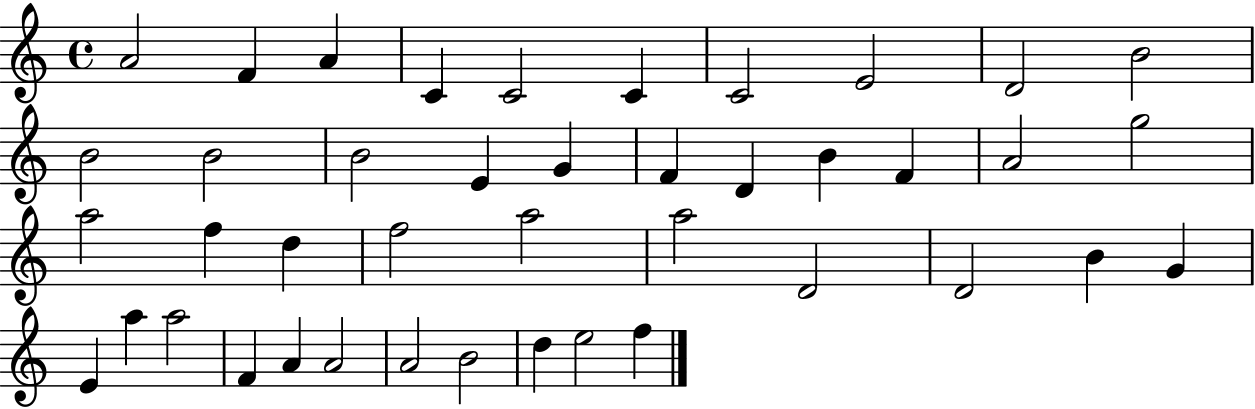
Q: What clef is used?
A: treble